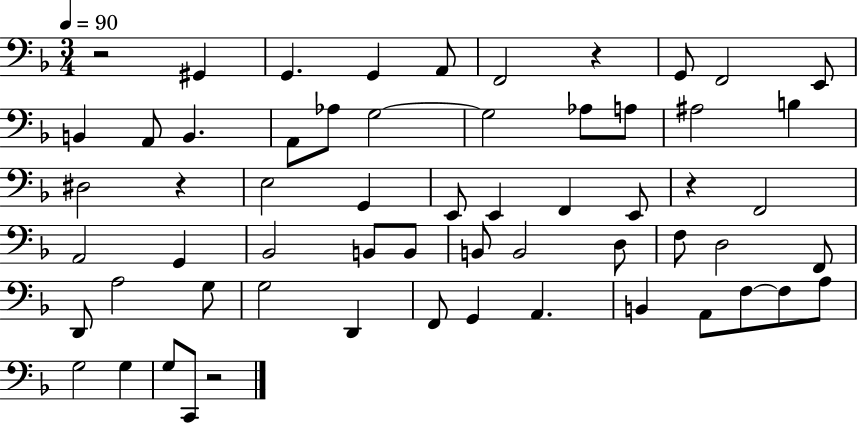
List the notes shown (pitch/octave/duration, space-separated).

R/h G#2/q G2/q. G2/q A2/e F2/h R/q G2/e F2/h E2/e B2/q A2/e B2/q. A2/e Ab3/e G3/h G3/h Ab3/e A3/e A#3/h B3/q D#3/h R/q E3/h G2/q E2/e E2/q F2/q E2/e R/q F2/h A2/h G2/q Bb2/h B2/e B2/e B2/e B2/h D3/e F3/e D3/h F2/e D2/e A3/h G3/e G3/h D2/q F2/e G2/q A2/q. B2/q A2/e F3/e F3/e A3/e G3/h G3/q G3/e C2/e R/h